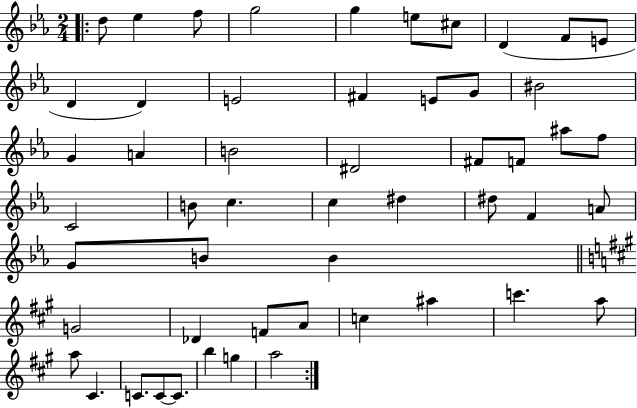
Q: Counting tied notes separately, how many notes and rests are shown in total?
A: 52